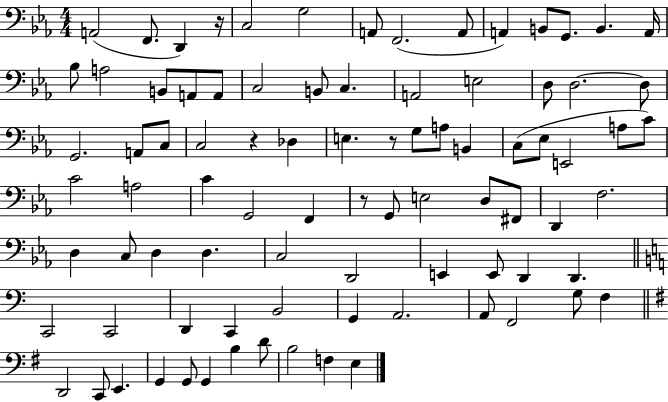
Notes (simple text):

A2/h F2/e. D2/q R/s C3/h G3/h A2/e F2/h. A2/e A2/q B2/e G2/e. B2/q. A2/s Bb3/e A3/h B2/e A2/e A2/e C3/h B2/e C3/q. A2/h E3/h D3/e D3/h. D3/e G2/h. A2/e C3/e C3/h R/q Db3/q E3/q. R/e G3/e A3/e B2/q C3/e Eb3/e E2/h A3/e C4/e C4/h A3/h C4/q G2/h F2/q R/e G2/e E3/h D3/e F#2/e D2/q F3/h. D3/q C3/e D3/q D3/q. C3/h D2/h E2/q E2/e D2/q D2/q. C2/h C2/h D2/q C2/q B2/h G2/q A2/h. A2/e F2/h G3/e F3/q D2/h C2/e E2/q. G2/q G2/e G2/q B3/q D4/e B3/h F3/q E3/q